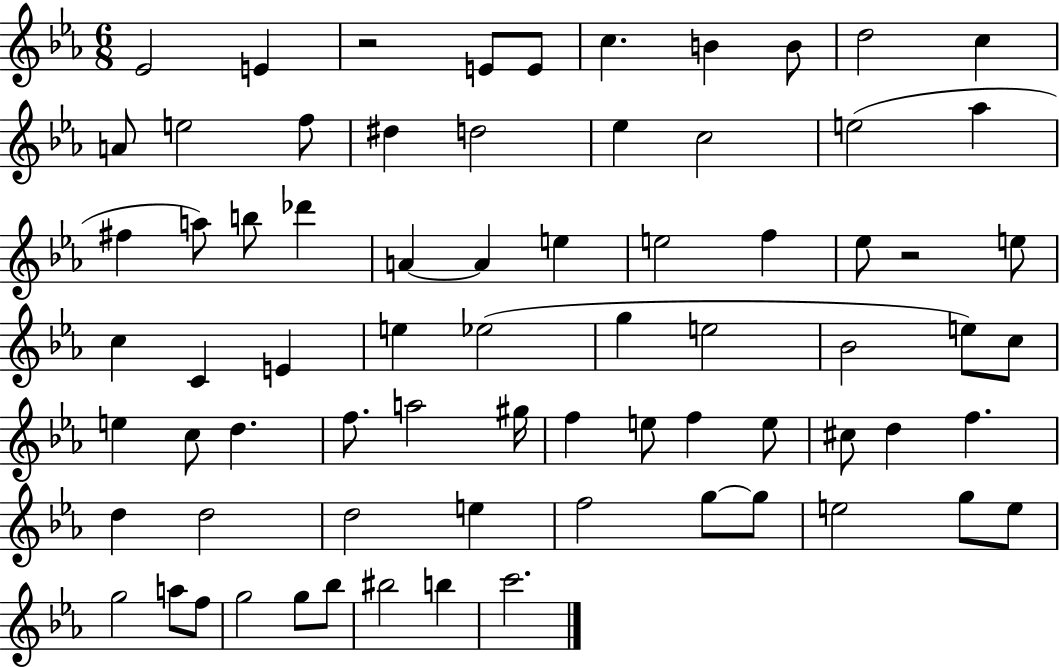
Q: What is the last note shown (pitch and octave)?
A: C6